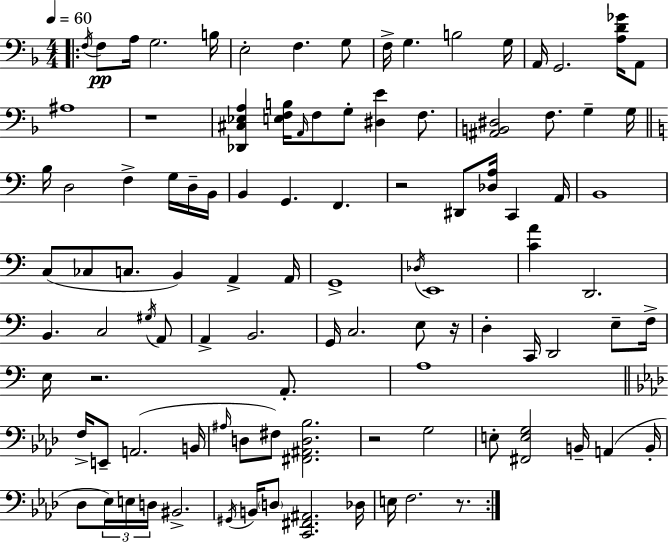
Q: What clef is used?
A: bass